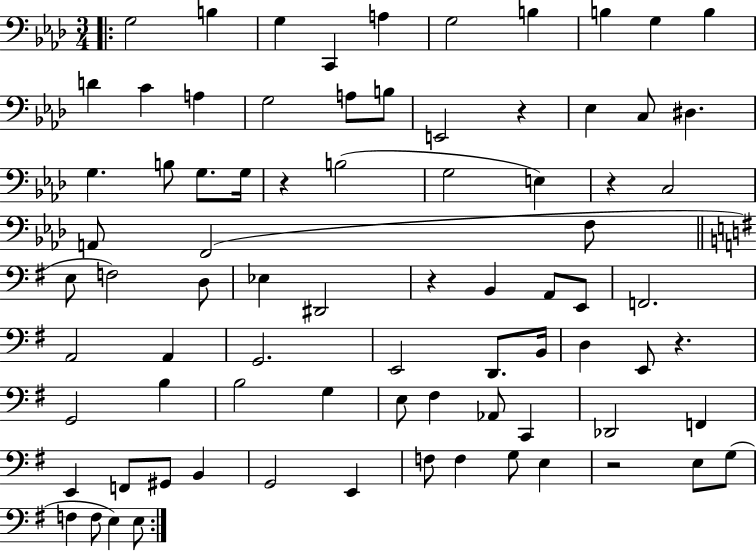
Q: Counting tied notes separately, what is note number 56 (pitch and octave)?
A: C2